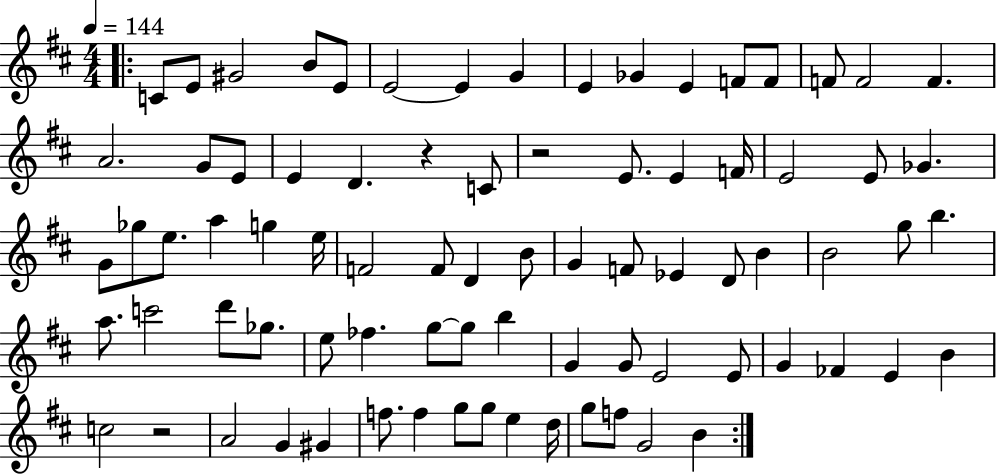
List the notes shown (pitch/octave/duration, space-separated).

C4/e E4/e G#4/h B4/e E4/e E4/h E4/q G4/q E4/q Gb4/q E4/q F4/e F4/e F4/e F4/h F4/q. A4/h. G4/e E4/e E4/q D4/q. R/q C4/e R/h E4/e. E4/q F4/s E4/h E4/e Gb4/q. G4/e Gb5/e E5/e. A5/q G5/q E5/s F4/h F4/e D4/q B4/e G4/q F4/e Eb4/q D4/e B4/q B4/h G5/e B5/q. A5/e. C6/h D6/e Gb5/e. E5/e Fb5/q. G5/e G5/e B5/q G4/q G4/e E4/h E4/e G4/q Fb4/q E4/q B4/q C5/h R/h A4/h G4/q G#4/q F5/e. F5/q G5/e G5/e E5/q D5/s G5/e F5/e G4/h B4/q